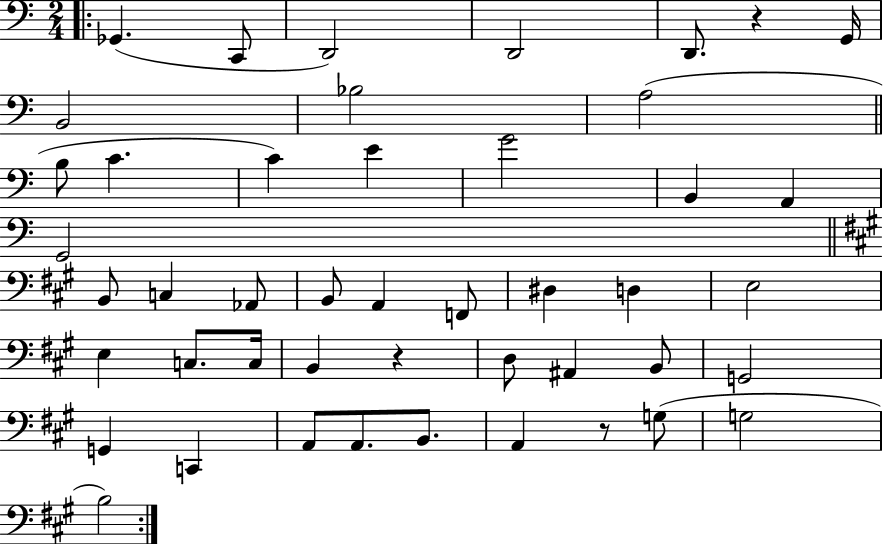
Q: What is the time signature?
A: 2/4